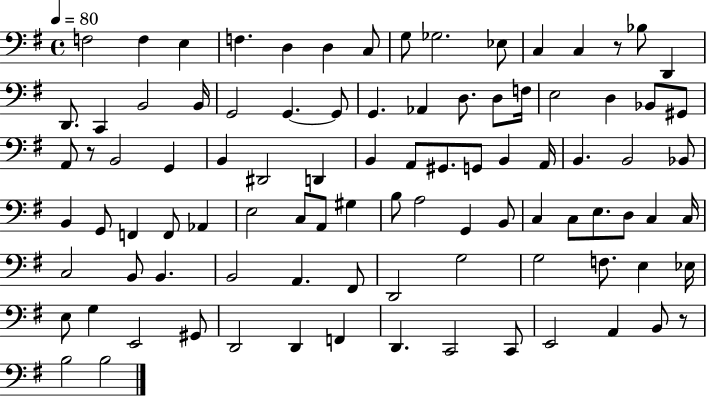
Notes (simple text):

F3/h F3/q E3/q F3/q. D3/q D3/q C3/e G3/e Gb3/h. Eb3/e C3/q C3/q R/e Bb3/e D2/q D2/e. C2/q B2/h B2/s G2/h G2/q. G2/e G2/q. Ab2/q D3/e. D3/e F3/s E3/h D3/q Bb2/e G#2/e A2/e R/e B2/h G2/q B2/q D#2/h D2/q B2/q A2/e G#2/e. G2/e B2/q A2/s B2/q. B2/h Bb2/e B2/q G2/e F2/q F2/e Ab2/q E3/h C3/e A2/e G#3/q B3/e A3/h G2/q B2/e C3/q C3/e E3/e. D3/e C3/q C3/s C3/h B2/e B2/q. B2/h A2/q. F#2/e D2/h G3/h G3/h F3/e. E3/q Eb3/s E3/e G3/q E2/h G#2/e D2/h D2/q F2/q D2/q. C2/h C2/e E2/h A2/q B2/e R/e B3/h B3/h